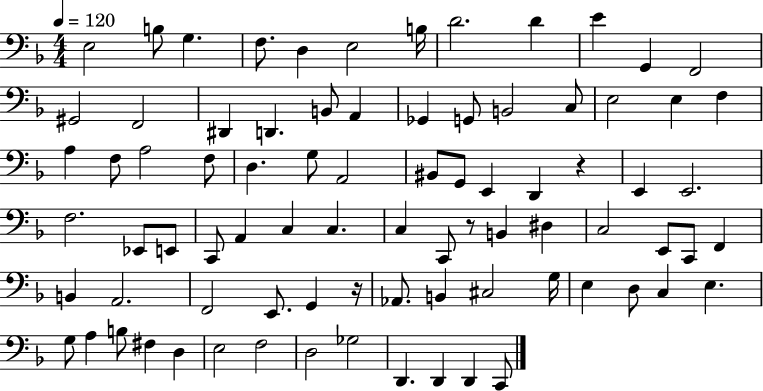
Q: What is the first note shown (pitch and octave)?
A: E3